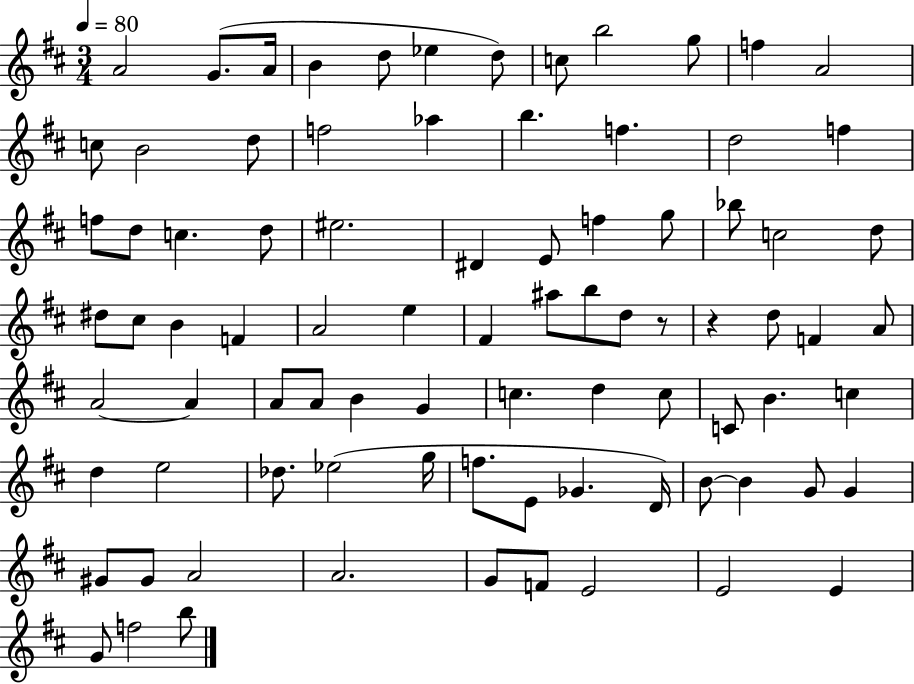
A4/h G4/e. A4/s B4/q D5/e Eb5/q D5/e C5/e B5/h G5/e F5/q A4/h C5/e B4/h D5/e F5/h Ab5/q B5/q. F5/q. D5/h F5/q F5/e D5/e C5/q. D5/e E#5/h. D#4/q E4/e F5/q G5/e Bb5/e C5/h D5/e D#5/e C#5/e B4/q F4/q A4/h E5/q F#4/q A#5/e B5/e D5/e R/e R/q D5/e F4/q A4/e A4/h A4/q A4/e A4/e B4/q G4/q C5/q. D5/q C5/e C4/e B4/q. C5/q D5/q E5/h Db5/e. Eb5/h G5/s F5/e. E4/e Gb4/q. D4/s B4/e B4/q G4/e G4/q G#4/e G#4/e A4/h A4/h. G4/e F4/e E4/h E4/h E4/q G4/e F5/h B5/e